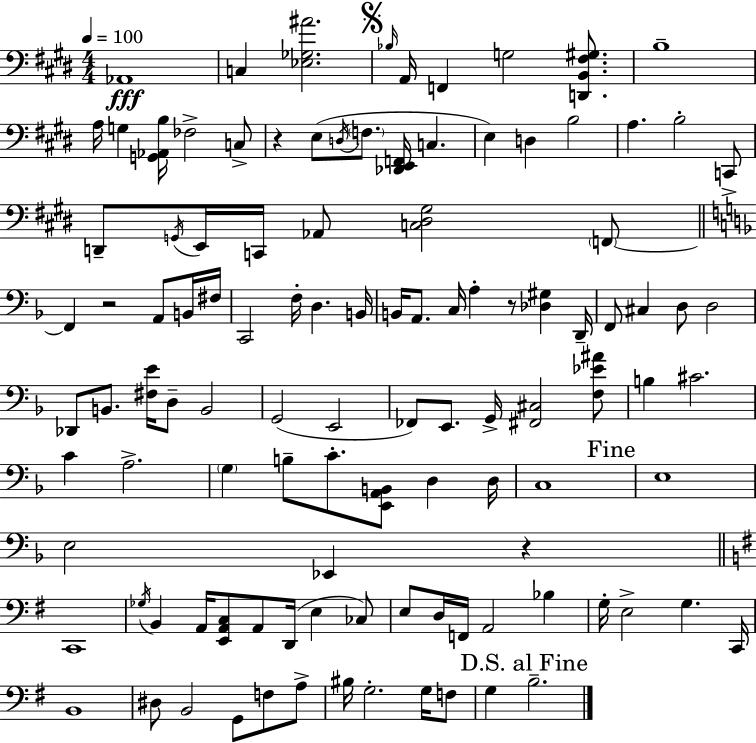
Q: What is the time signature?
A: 4/4